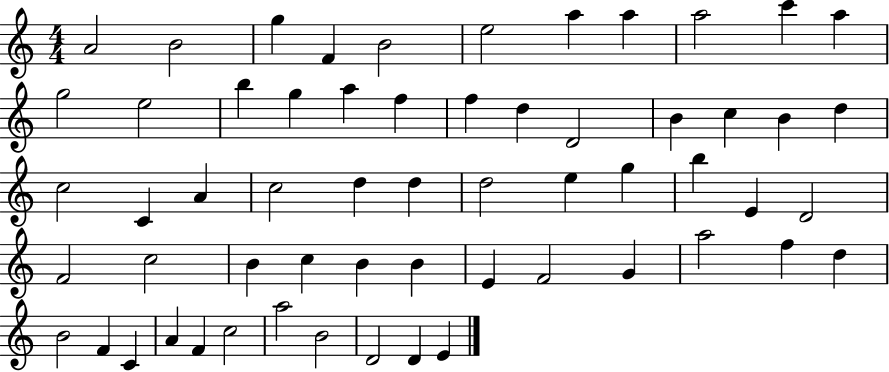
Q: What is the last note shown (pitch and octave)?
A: E4